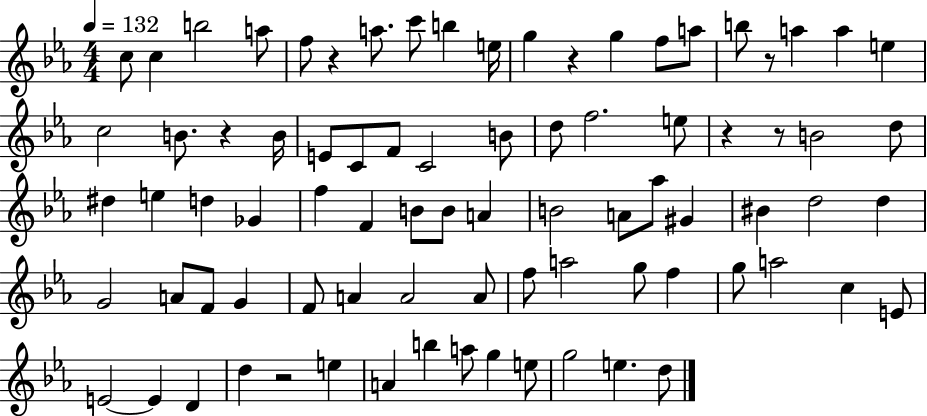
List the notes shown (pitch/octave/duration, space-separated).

C5/e C5/q B5/h A5/e F5/e R/q A5/e. C6/e B5/q E5/s G5/q R/q G5/q F5/e A5/e B5/e R/e A5/q A5/q E5/q C5/h B4/e. R/q B4/s E4/e C4/e F4/e C4/h B4/e D5/e F5/h. E5/e R/q R/e B4/h D5/e D#5/q E5/q D5/q Gb4/q F5/q F4/q B4/e B4/e A4/q B4/h A4/e Ab5/e G#4/q B#4/q D5/h D5/q G4/h A4/e F4/e G4/q F4/e A4/q A4/h A4/e F5/e A5/h G5/e F5/q G5/e A5/h C5/q E4/e E4/h E4/q D4/q D5/q R/h E5/q A4/q B5/q A5/e G5/q E5/e G5/h E5/q. D5/e